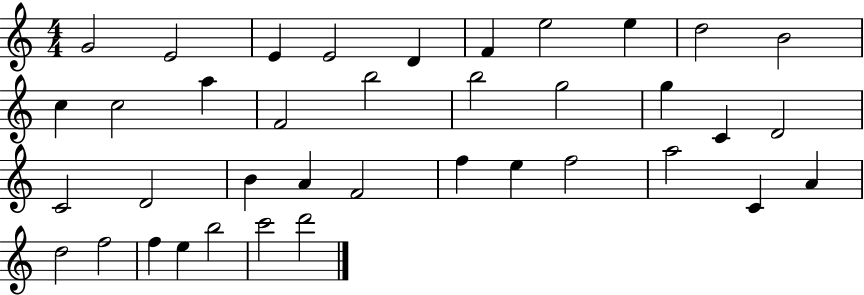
{
  \clef treble
  \numericTimeSignature
  \time 4/4
  \key c \major
  g'2 e'2 | e'4 e'2 d'4 | f'4 e''2 e''4 | d''2 b'2 | \break c''4 c''2 a''4 | f'2 b''2 | b''2 g''2 | g''4 c'4 d'2 | \break c'2 d'2 | b'4 a'4 f'2 | f''4 e''4 f''2 | a''2 c'4 a'4 | \break d''2 f''2 | f''4 e''4 b''2 | c'''2 d'''2 | \bar "|."
}